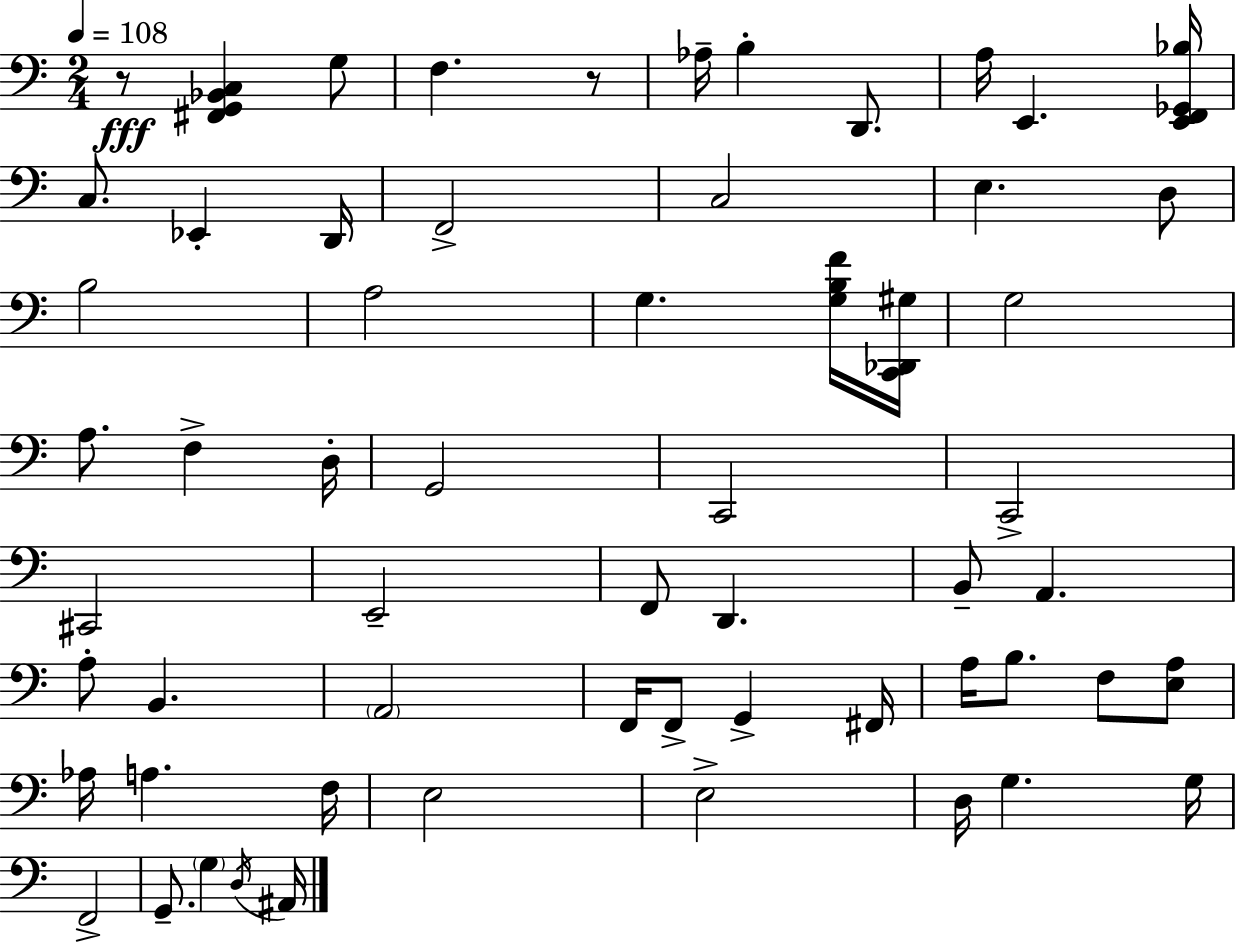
X:1
T:
M:2/4
L:1/8
Q:1/4=108
K:Am clef=bass
!fff!z [^F,,G,,_B,,C,]2 G, | F,3 z | !tenuto!_A,/2 .B,2 D,,3/2 | A,/2 E,,3 [E,,F,,_G,,_B,]/2 |
C,3/2 ._E,,2 D,,/2 | !accent!F,,4 | C,4 | E,3 D, |
B,4 | A,4 | G,3 [G,B,F]/2 [C,,_D,,^G,]/2 | G,4 |
A,3/2 !accent!F,2 .D,/2 | G,,4 | C,,4 | !accent!C,,4 |
^C,,4 | !tenuto!E,,4 | F,, D,,3 | !tenuto!B,, A,,3 |
.A, B,,3 | A,,4 | F,,/2 !accent!F,, !accent!G,,2 ^F,,/2 | A,/2 B,3/2 F, [E,A,] |
_A,/2 =A,3 F,/2 | E,4 | !accent!E,4 | D,/2 G,3 G,/2 |
!accent!F,,4 | !tenuto!G,,3/2 G,2 {/D,/2} ^A,,/2 |]